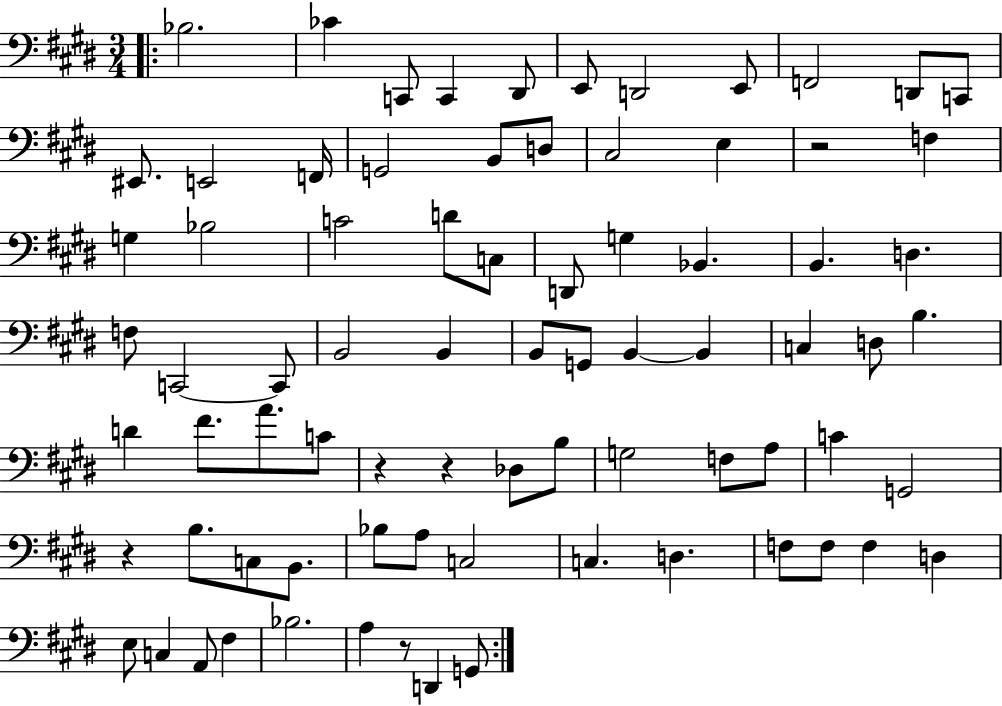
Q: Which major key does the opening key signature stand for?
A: E major